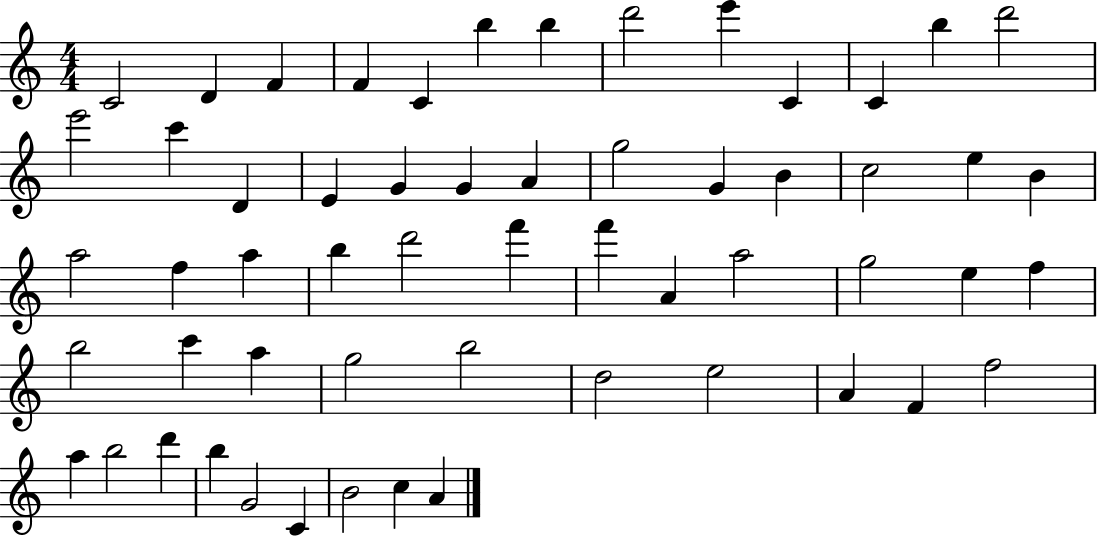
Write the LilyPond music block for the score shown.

{
  \clef treble
  \numericTimeSignature
  \time 4/4
  \key c \major
  c'2 d'4 f'4 | f'4 c'4 b''4 b''4 | d'''2 e'''4 c'4 | c'4 b''4 d'''2 | \break e'''2 c'''4 d'4 | e'4 g'4 g'4 a'4 | g''2 g'4 b'4 | c''2 e''4 b'4 | \break a''2 f''4 a''4 | b''4 d'''2 f'''4 | f'''4 a'4 a''2 | g''2 e''4 f''4 | \break b''2 c'''4 a''4 | g''2 b''2 | d''2 e''2 | a'4 f'4 f''2 | \break a''4 b''2 d'''4 | b''4 g'2 c'4 | b'2 c''4 a'4 | \bar "|."
}